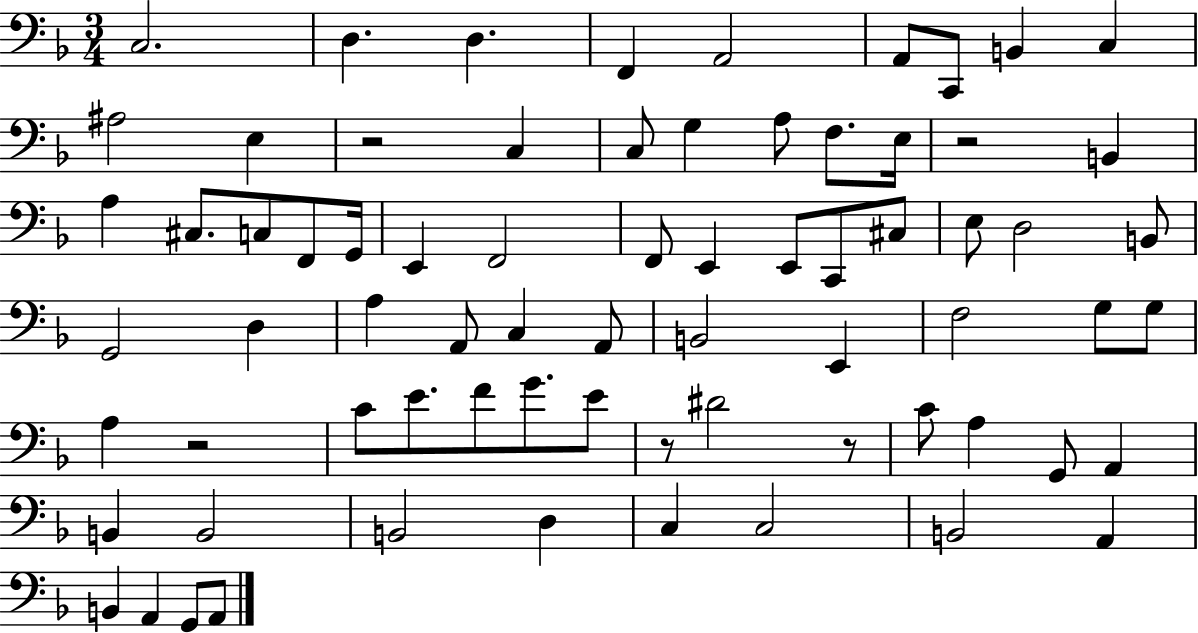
{
  \clef bass
  \numericTimeSignature
  \time 3/4
  \key f \major
  c2. | d4. d4. | f,4 a,2 | a,8 c,8 b,4 c4 | \break ais2 e4 | r2 c4 | c8 g4 a8 f8. e16 | r2 b,4 | \break a4 cis8. c8 f,8 g,16 | e,4 f,2 | f,8 e,4 e,8 c,8 cis8 | e8 d2 b,8 | \break g,2 d4 | a4 a,8 c4 a,8 | b,2 e,4 | f2 g8 g8 | \break a4 r2 | c'8 e'8. f'8 g'8. e'8 | r8 dis'2 r8 | c'8 a4 g,8 a,4 | \break b,4 b,2 | b,2 d4 | c4 c2 | b,2 a,4 | \break b,4 a,4 g,8 a,8 | \bar "|."
}